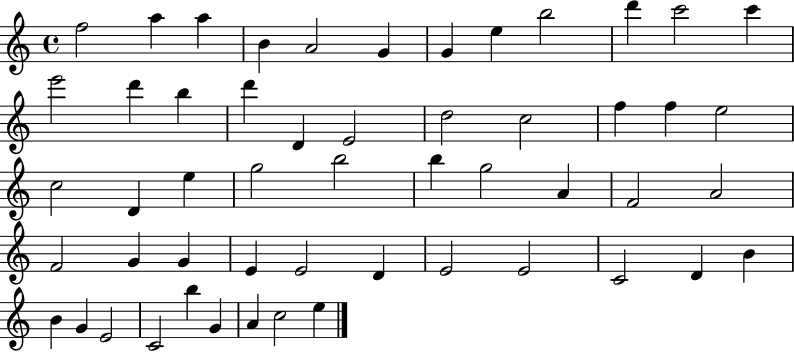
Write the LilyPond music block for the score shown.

{
  \clef treble
  \time 4/4
  \defaultTimeSignature
  \key c \major
  f''2 a''4 a''4 | b'4 a'2 g'4 | g'4 e''4 b''2 | d'''4 c'''2 c'''4 | \break e'''2 d'''4 b''4 | d'''4 d'4 e'2 | d''2 c''2 | f''4 f''4 e''2 | \break c''2 d'4 e''4 | g''2 b''2 | b''4 g''2 a'4 | f'2 a'2 | \break f'2 g'4 g'4 | e'4 e'2 d'4 | e'2 e'2 | c'2 d'4 b'4 | \break b'4 g'4 e'2 | c'2 b''4 g'4 | a'4 c''2 e''4 | \bar "|."
}